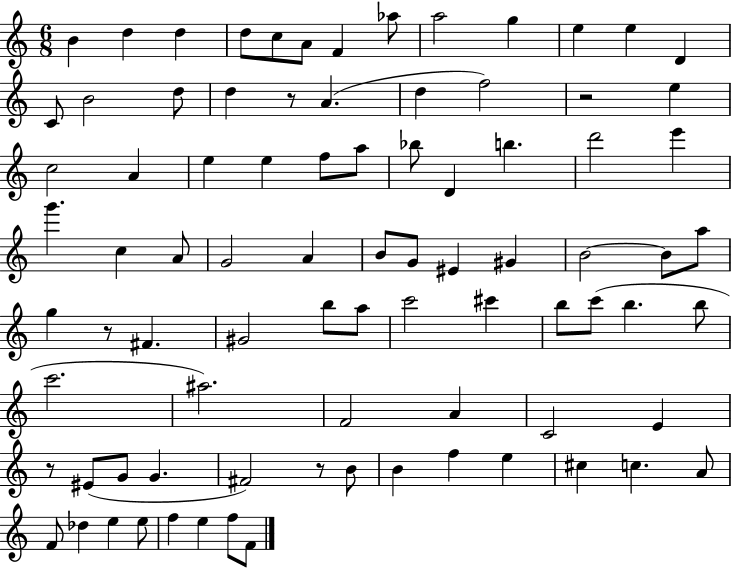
X:1
T:
M:6/8
L:1/8
K:C
B2 d2 d2 | d c A F2 _a | a4 g2 | e2 e2 D2 |
C B4 d | d2 z (A3 | d2 f4) | z4 e2 |
c4 A2 | e2 e2 f a | _b D2 =b3 | d'4 e'2 |
g'3 c2 A | G4 A2 | B G ^E2 ^G2 | B4- B a |
g2 z ^F3 | ^G4 b a | c'4 ^c'2 | b (c' b3 b |
c'6 | ^a6) | F4 A2 | C4 E2 |
z (^E G G3 | ^F4) z B | B2 f2 e2 | ^c2 =c3 A |
F _d2 e2 e | f2 e2 f F |]